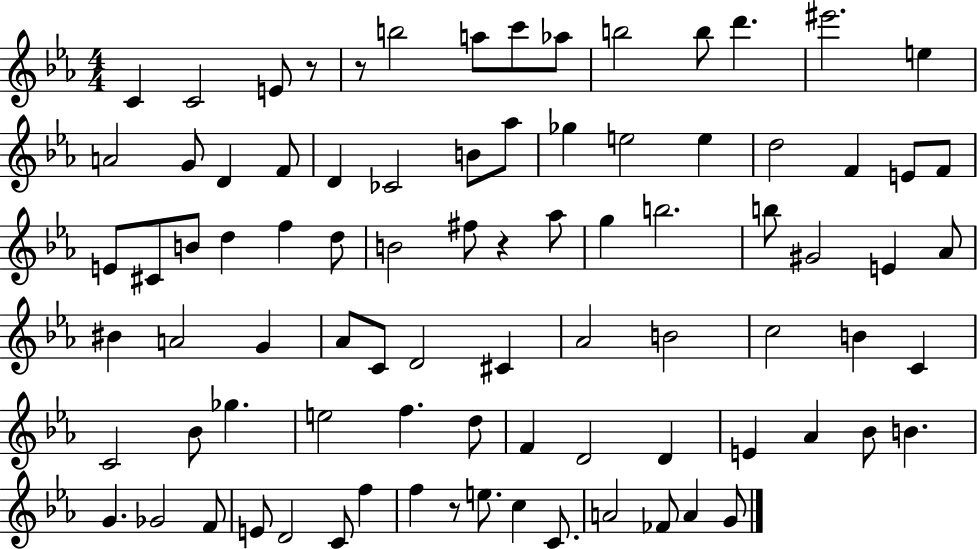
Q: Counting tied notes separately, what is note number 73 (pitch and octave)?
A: C4